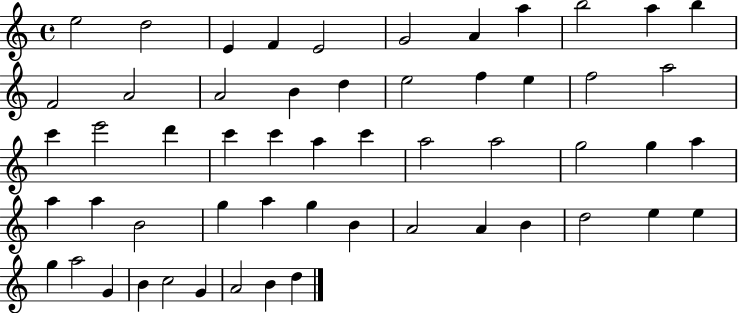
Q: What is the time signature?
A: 4/4